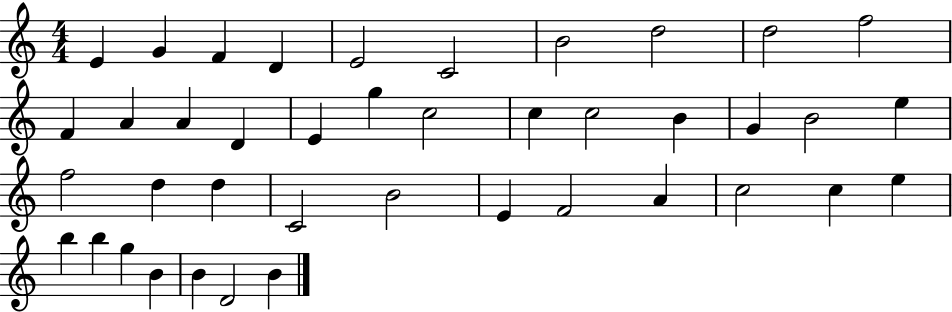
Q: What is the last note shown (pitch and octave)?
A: B4